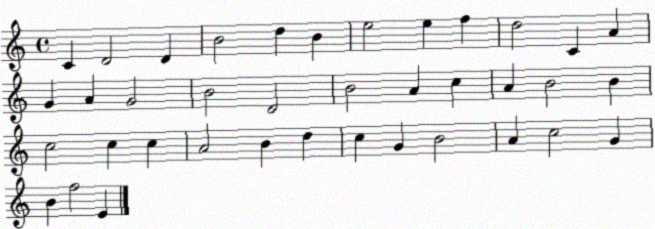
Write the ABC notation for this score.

X:1
T:
M:C
L:1/8
K:C
C2 D4 D2 | B4 d2 B2 | e4 e2 f2 | d4 C2 A2 |
G2 A2 G4 | B4 D4 | B4 A2 c2 | A2 B4 B2 |
c4 c2 c2 | A4 B2 d2 | c2 G2 B4 | A2 c4 G2 |
B2 f4 E2 |]